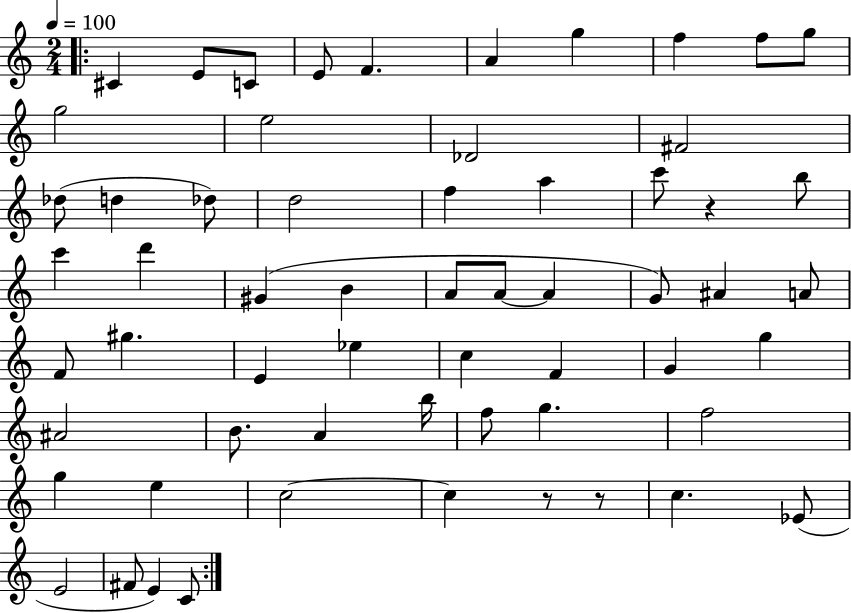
X:1
T:
M:2/4
L:1/8
Q:1/4=100
K:C
|: ^C2 E =C | E F3 | A2 g2 | f2 f g |
g4 | e4 | _D4 | ^F4 |
(_d =d2 _d) | d4 | f2 a2 | c' z2 b |
c'2 d'2 | (^G2 B2 | A A- A2 | G) ^A2 =A |
F ^g3 | E2 _e2 | c2 F2 | G2 g2 |
^A4 | B3/2 A2 b/2 | f g3 | f4 |
g2 e2 | c4- | c2 z z | c3 (_E |
E4 | ^F E2) C :|